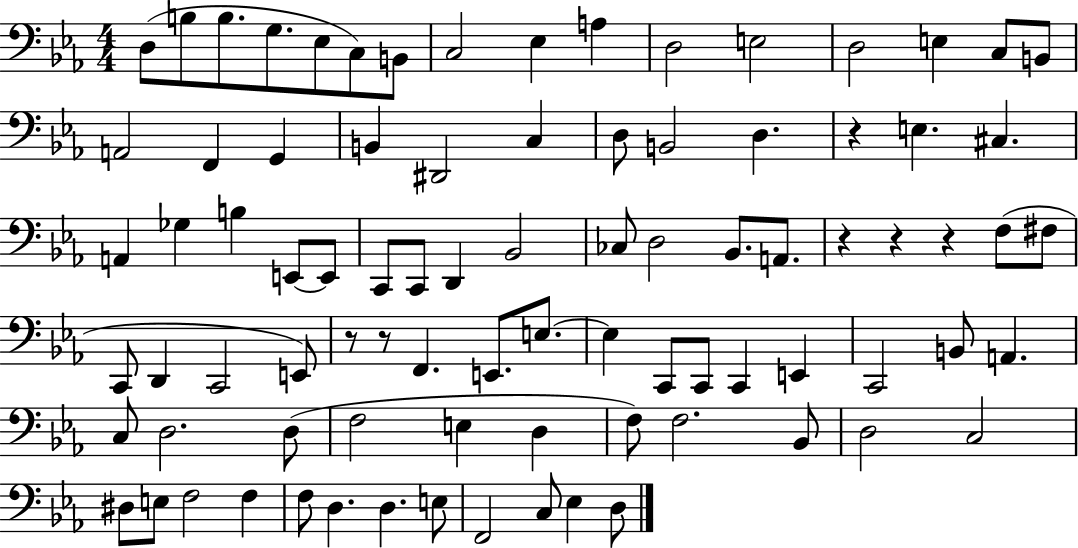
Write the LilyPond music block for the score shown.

{
  \clef bass
  \numericTimeSignature
  \time 4/4
  \key ees \major
  d8( b8 b8. g8. ees8 c8) b,8 | c2 ees4 a4 | d2 e2 | d2 e4 c8 b,8 | \break a,2 f,4 g,4 | b,4 dis,2 c4 | d8 b,2 d4. | r4 e4. cis4. | \break a,4 ges4 b4 e,8~ e,8 | c,8 c,8 d,4 bes,2 | ces8 d2 bes,8. a,8. | r4 r4 r4 f8( fis8 | \break c,8 d,4 c,2 e,8) | r8 r8 f,4. e,8. e8.~ | e4 c,8 c,8 c,4 e,4 | c,2 b,8 a,4. | \break c8 d2. d8( | f2 e4 d4 | f8) f2. bes,8 | d2 c2 | \break dis8 e8 f2 f4 | f8 d4. d4. e8 | f,2 c8 ees4 d8 | \bar "|."
}